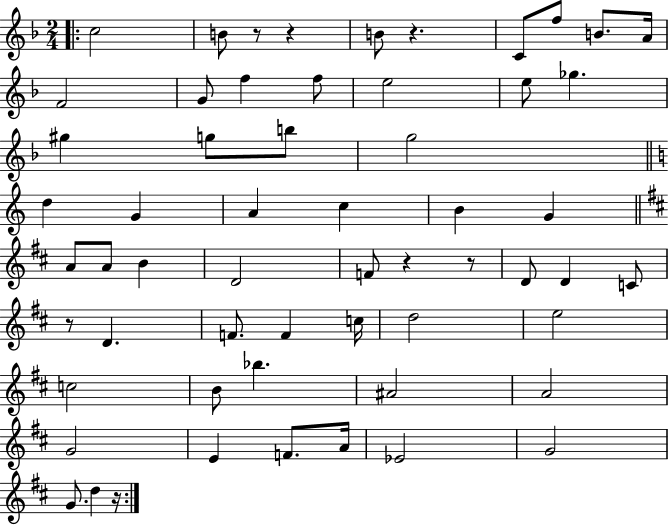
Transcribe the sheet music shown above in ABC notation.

X:1
T:
M:2/4
L:1/8
K:F
|: c4 | =B z z2 | =B z3 | C f =B3/2 A/2 |
F4 | G f2 f | e4 | e _g3 |
^g2 =g =b | g4 ||
K:Am
d2 G2 | A2 c2 | B2 G2 ||
K:Bm
A A B2 | D4 | =F z2 z | D D2 =C |
z D3 | =F3/2 =F2 =c/2 | d4 | e4 |
=c4 | B _b3 | ^A4 | A4 |
G4 | E2 =F3/2 A/2 | _E4 | G4 |
G3/2 d2 z/2 :|